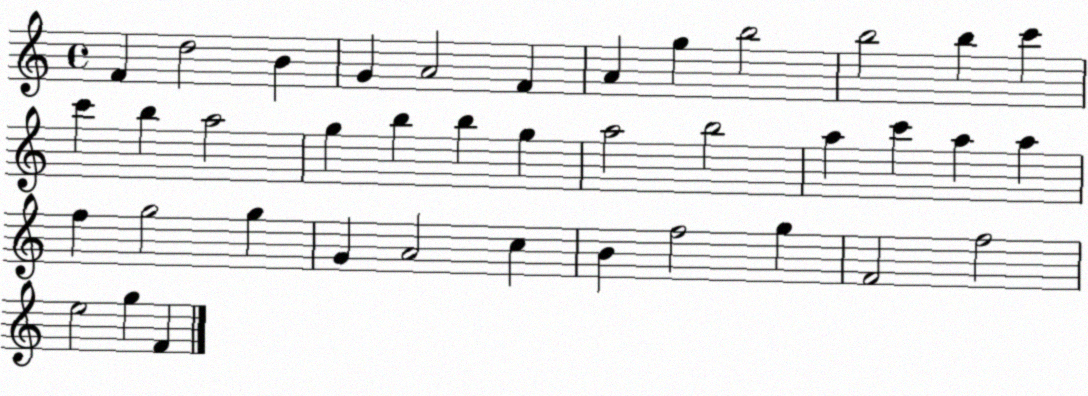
X:1
T:
M:C
L:1/8
K:C
F2 d4 B2 | G2 A4 F2 | A2 g2 b4 | b4 b2 c'2 |
c'2 b2 a4 | g2 b2 b2 g2 | a4 b4 | a2 c'2 a2 a2 |
f2 g4 g2 | G2 A4 c2 | B2 f4 g2 | F4 f4 |
e4 g2 F2 |]